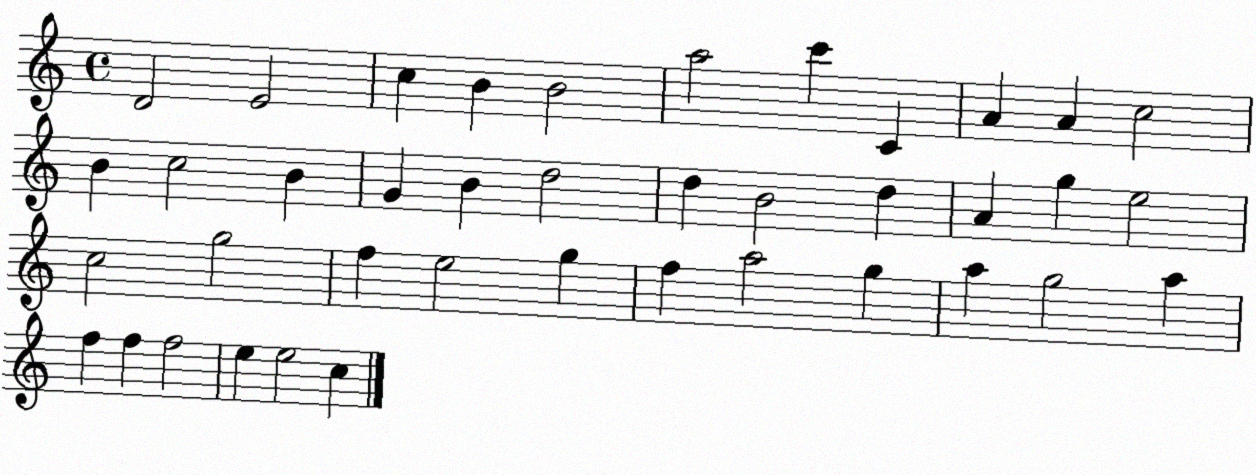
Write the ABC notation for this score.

X:1
T:
M:C
L:1/8
K:C
D4 E4 | c2 B2 B4 | a4 c'2 C2 | A2 A2 c4 |
B2 c4 B2 | G2 B2 d4 | d2 B4 d2 | A2 g2 e4 |
c4 g4 | f2 e4 g2 | f2 a4 g2 | a2 g4 a2 |
f2 f2 f4 | e2 e4 c2 |]